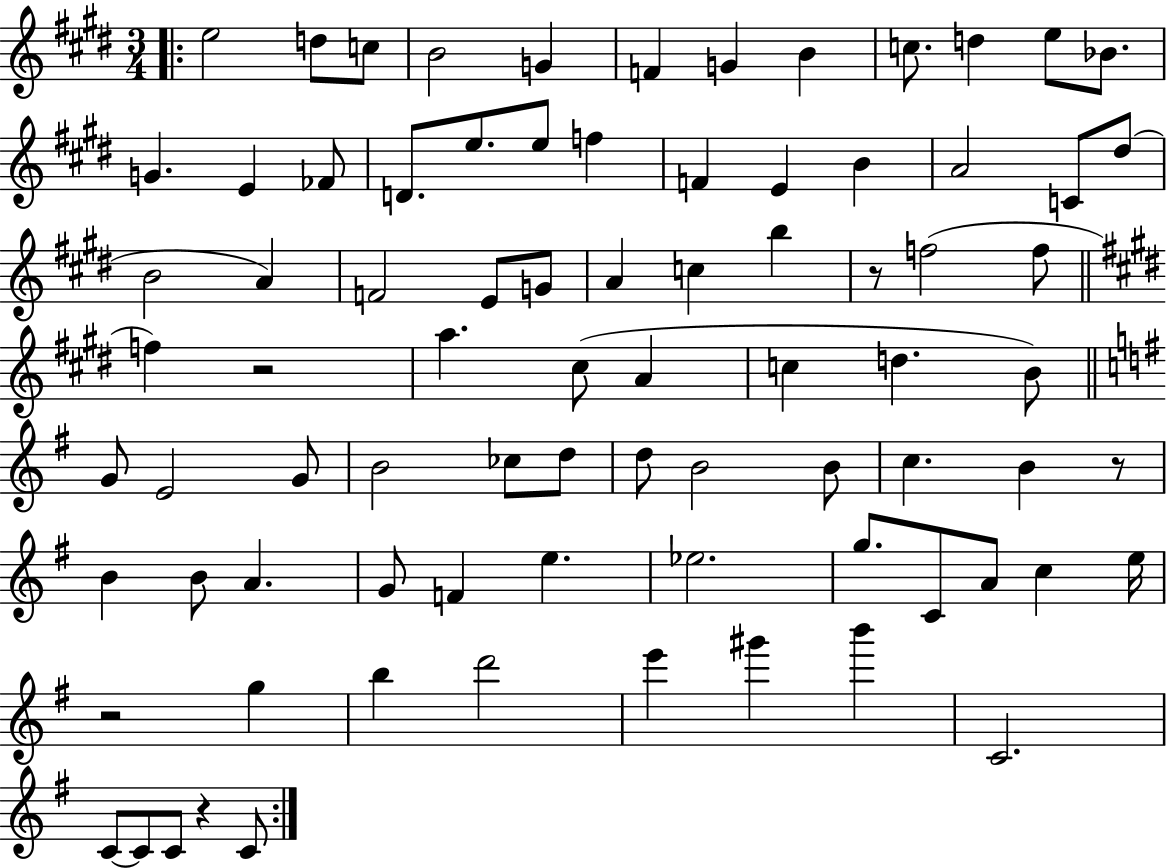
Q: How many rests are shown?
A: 5